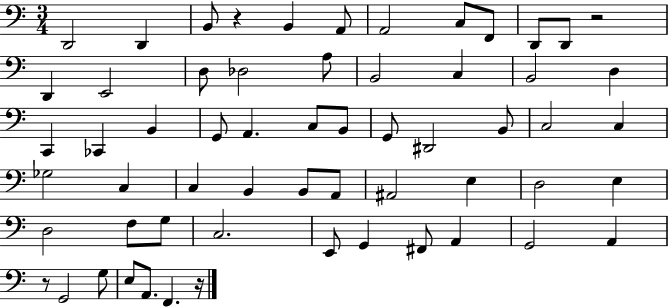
X:1
T:
M:3/4
L:1/8
K:C clef=bass
D,,4 D,,2 | B,, z2 B,,2 A,, | A,,4 C, F,, | D,, D,, z4 |
D,,2 E,,4 | D, _D,4 A, | B,,4 C,2 | B,,4 D,2 |
C,,2 _C,,2 B,,2 | G,, A,,3 C, B,, | G,, ^D,,4 B,, | C,4 C,2 |
_G,4 C,2 | C,2 B,,2 B,, A,, | ^A,,4 E,2 | D,4 E,2 |
D,4 F, G, | C,6 | E,, G,,2 ^F,, A,,2 | G,,4 A,,2 |
z G,,4 G, | E, A,,3/2 F,,3 z/2 |]